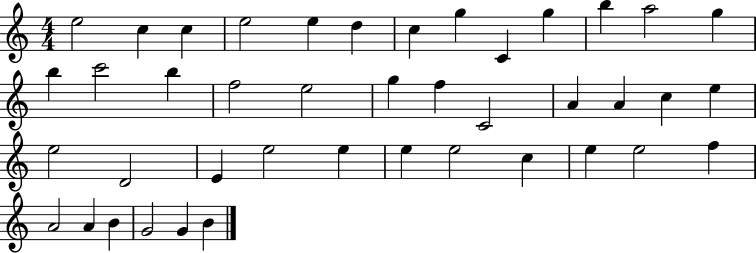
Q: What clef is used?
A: treble